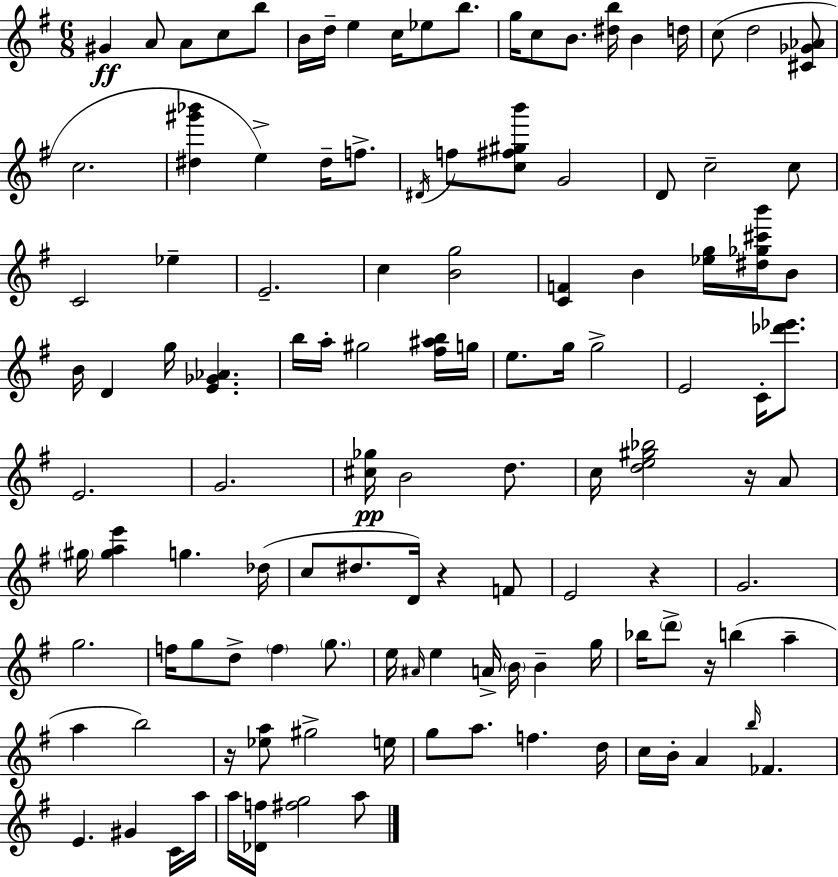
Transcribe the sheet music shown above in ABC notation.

X:1
T:
M:6/8
L:1/8
K:Em
!ff!^G2 A A c b | B/2 !tenuto!d/2 e2 c/2 _e b3/2 | g/2 c B3/2 [^db]/2 B2 =d/2 | (c d4 [^C_G_A] |
c6 | [^d^g'_b']2 !accent!e2) !tenuto!^d/2 !accent!=f3/2 | {/^D/2} =f [c^f^gb'] =G4 | D !tenuto!c4 c |
C4 !tenuto!_e2 | !tenuto!E6 | c2 [Bg]4 | [C=F]2 B2 [_eg]/2 [^d_g^c'b']/2 B |
B/2 D2 g/2 [E_G_A]3 | b/2 .a/2 ^g4 [f^ab]/2 =g/2 | e3/2 g/2 !accent!g4 | E4 .C/2 [_d'_e']3/2 |
E6 | G6 | !pp![^c_g]/2 B4 d3/2 | c/2 [de^g_b]4 z/2 A |
^g/2 [^gae']2 =g3 (_d/2 | c ^d3/2 =D/2) z2 =F | E4 z2 | G6 |
g6 | =f/2 g !accent!d =f2 g3/2 | e/2 {^A/2} e2 !accent!=A/2 B/2 !tenuto!B2 g/2 | _b/2 !accent!d' z/2 (=b2 !tenuto!a2 |
a2 b4) | z/2 [_ea] !accent!^g4 =e/2 | g a3/2 =f3 d/2 | c/2 .B/2 A2 {b/2} _F3 |
E3 ^G2 C/2 a/2 | a/2 [_D=f]/2 [^fg]4 a |]